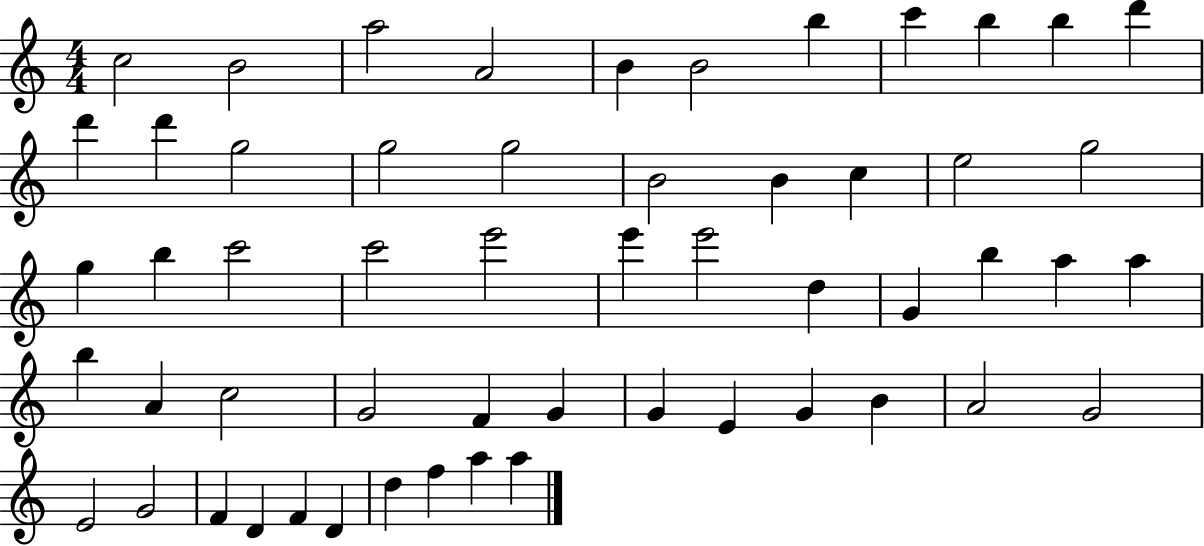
C5/h B4/h A5/h A4/h B4/q B4/h B5/q C6/q B5/q B5/q D6/q D6/q D6/q G5/h G5/h G5/h B4/h B4/q C5/q E5/h G5/h G5/q B5/q C6/h C6/h E6/h E6/q E6/h D5/q G4/q B5/q A5/q A5/q B5/q A4/q C5/h G4/h F4/q G4/q G4/q E4/q G4/q B4/q A4/h G4/h E4/h G4/h F4/q D4/q F4/q D4/q D5/q F5/q A5/q A5/q